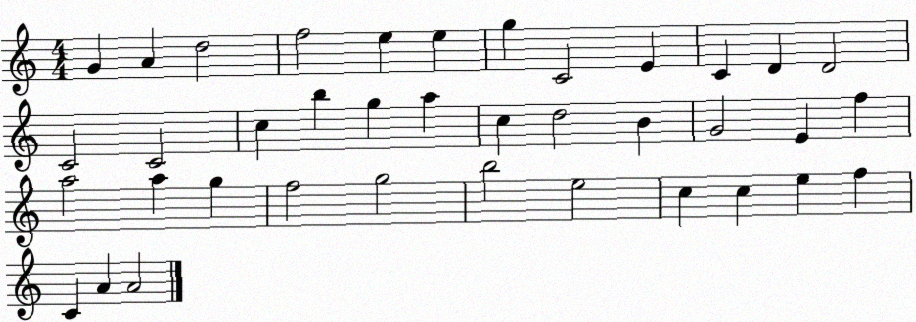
X:1
T:
M:4/4
L:1/8
K:C
G2 A2 d4 | f4 e2 e2 | g2 C4 E2 | C2 D2 D4 |
C4 C4 | c2 b2 g2 a2 | c2 d4 B2 | G4 E2 f2 |
a4 a2 g2 | f4 g4 | b4 e4 | c2 c2 e2 f2 |
C2 A2 A4 |]